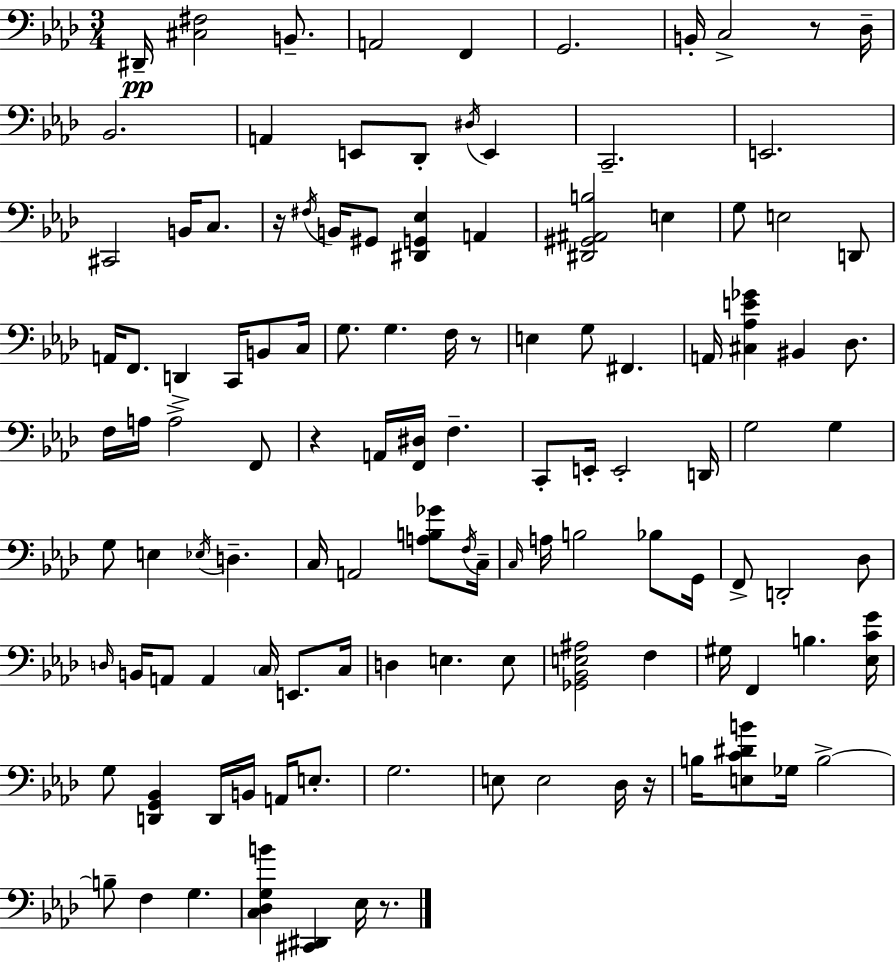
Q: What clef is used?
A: bass